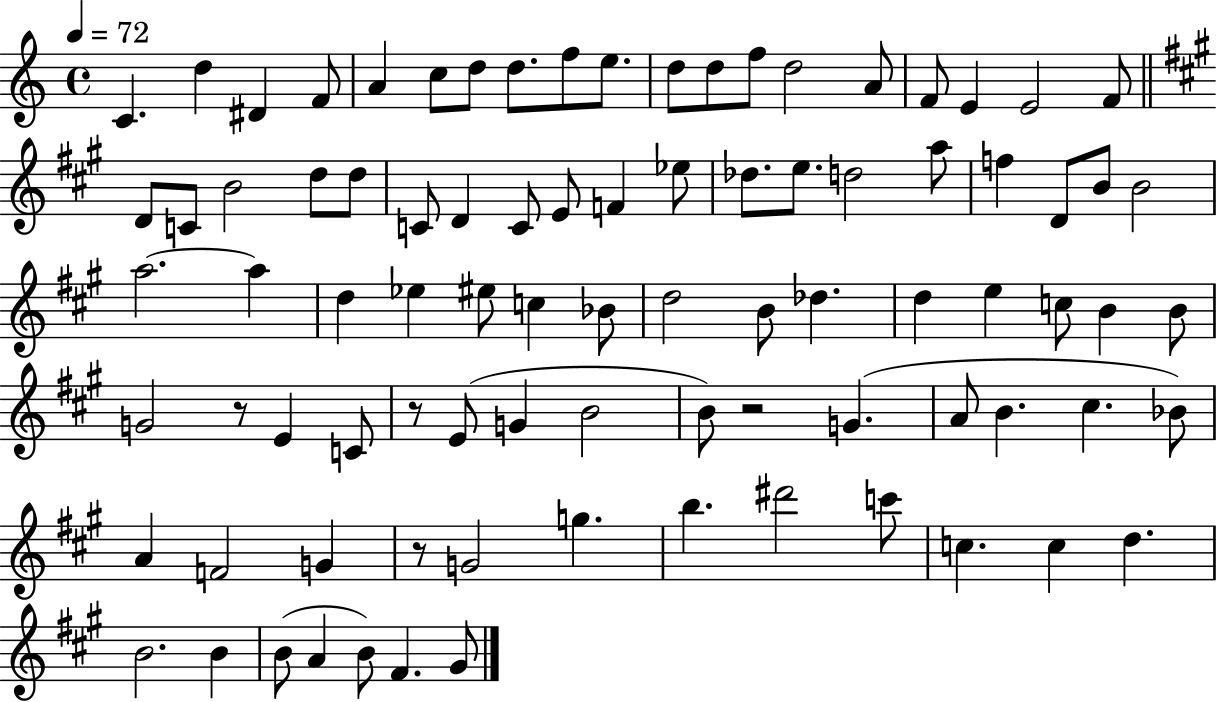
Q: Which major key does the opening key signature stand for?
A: C major